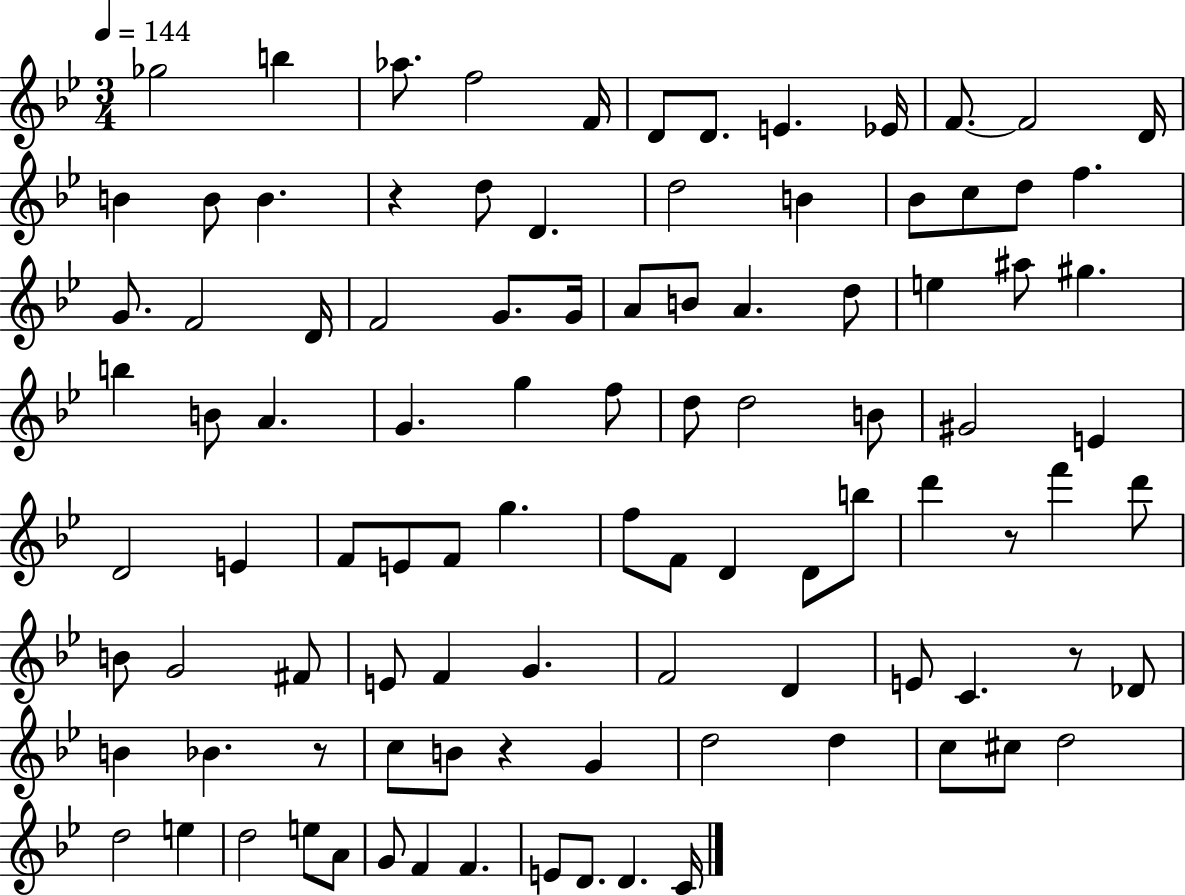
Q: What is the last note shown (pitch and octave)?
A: C4